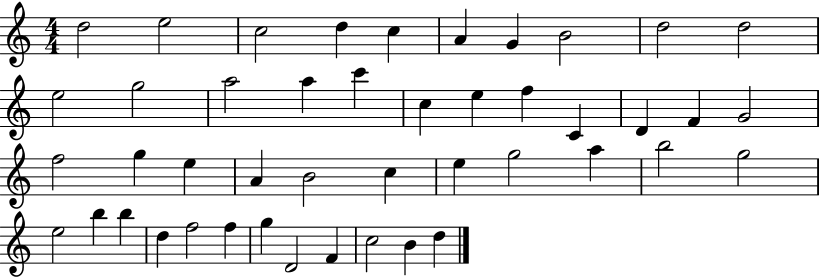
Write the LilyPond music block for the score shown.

{
  \clef treble
  \numericTimeSignature
  \time 4/4
  \key c \major
  d''2 e''2 | c''2 d''4 c''4 | a'4 g'4 b'2 | d''2 d''2 | \break e''2 g''2 | a''2 a''4 c'''4 | c''4 e''4 f''4 c'4 | d'4 f'4 g'2 | \break f''2 g''4 e''4 | a'4 b'2 c''4 | e''4 g''2 a''4 | b''2 g''2 | \break e''2 b''4 b''4 | d''4 f''2 f''4 | g''4 d'2 f'4 | c''2 b'4 d''4 | \break \bar "|."
}